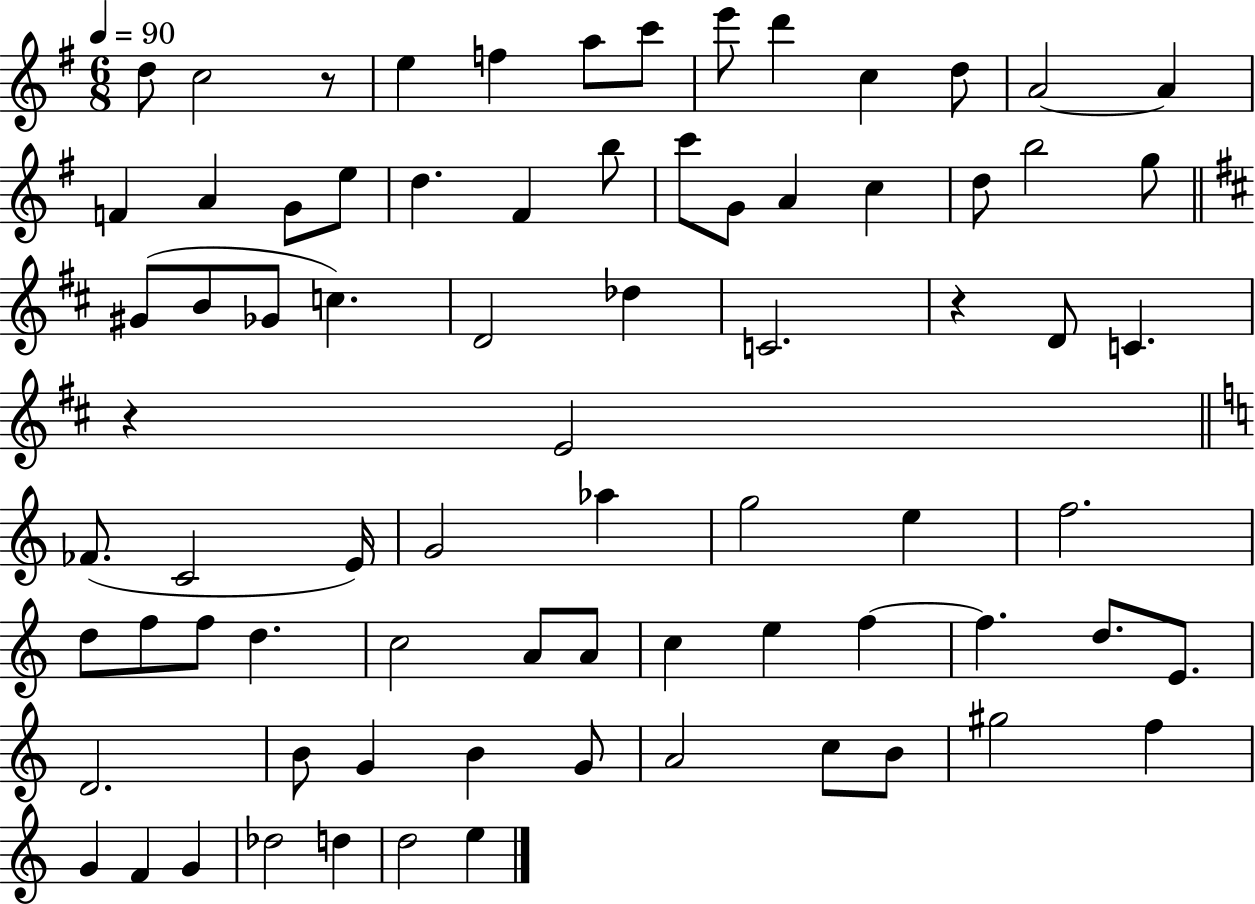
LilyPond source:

{
  \clef treble
  \numericTimeSignature
  \time 6/8
  \key g \major
  \tempo 4 = 90
  d''8 c''2 r8 | e''4 f''4 a''8 c'''8 | e'''8 d'''4 c''4 d''8 | a'2~ a'4 | \break f'4 a'4 g'8 e''8 | d''4. fis'4 b''8 | c'''8 g'8 a'4 c''4 | d''8 b''2 g''8 | \break \bar "||" \break \key d \major gis'8( b'8 ges'8 c''4.) | d'2 des''4 | c'2. | r4 d'8 c'4. | \break r4 e'2 | \bar "||" \break \key c \major fes'8.( c'2 e'16) | g'2 aes''4 | g''2 e''4 | f''2. | \break d''8 f''8 f''8 d''4. | c''2 a'8 a'8 | c''4 e''4 f''4~ | f''4. d''8. e'8. | \break d'2. | b'8 g'4 b'4 g'8 | a'2 c''8 b'8 | gis''2 f''4 | \break g'4 f'4 g'4 | des''2 d''4 | d''2 e''4 | \bar "|."
}